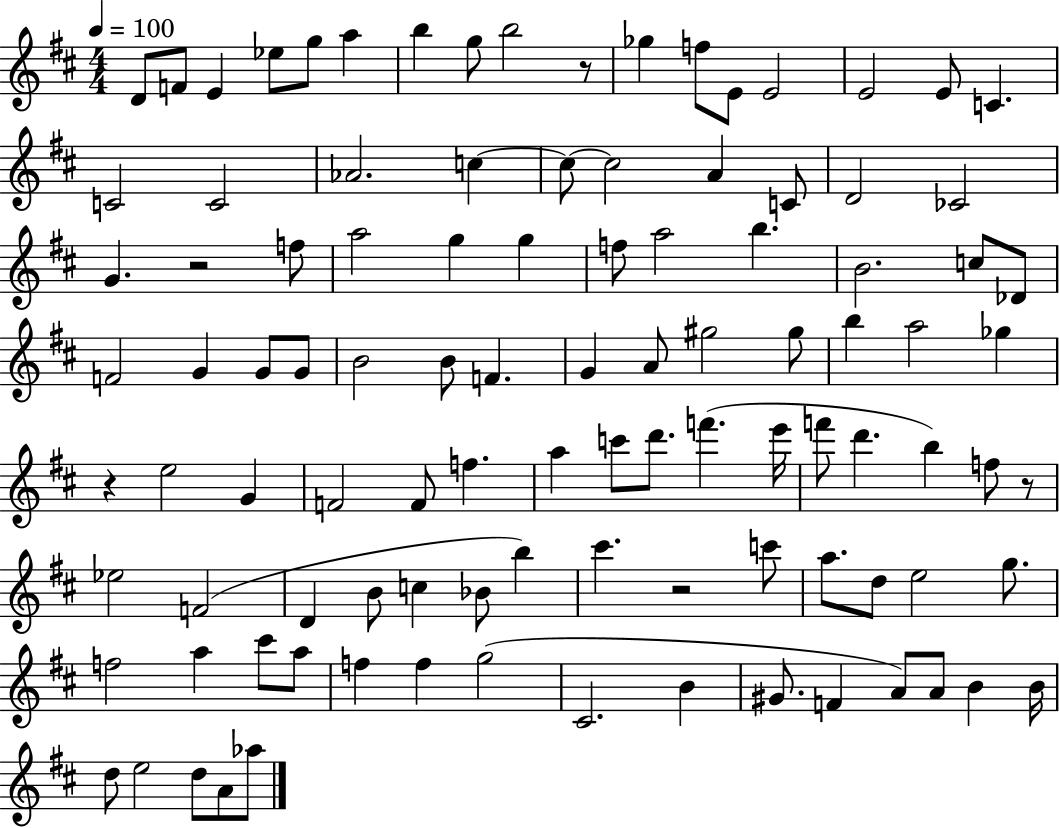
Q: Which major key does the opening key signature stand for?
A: D major